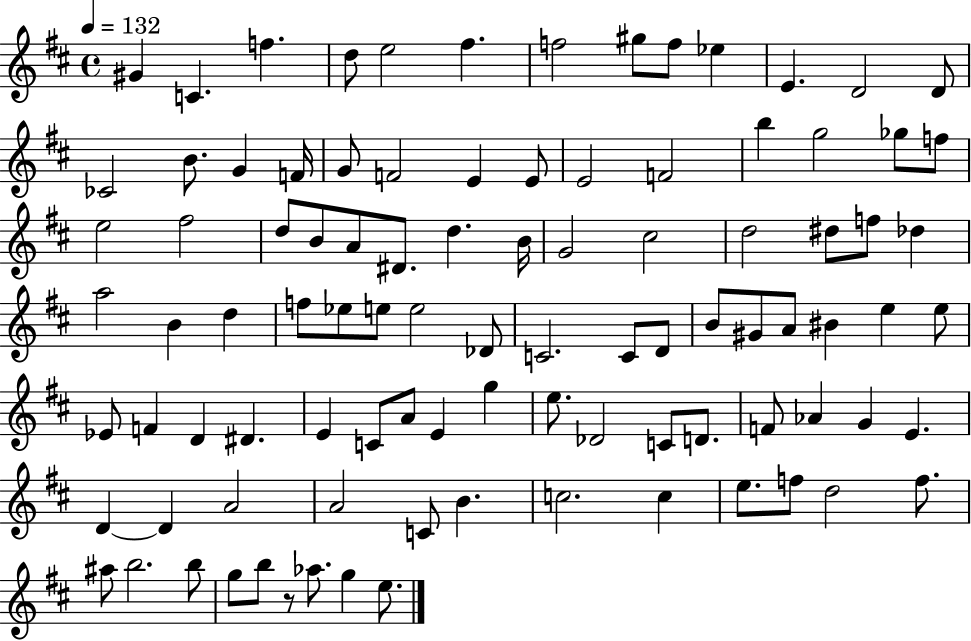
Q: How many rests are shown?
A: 1